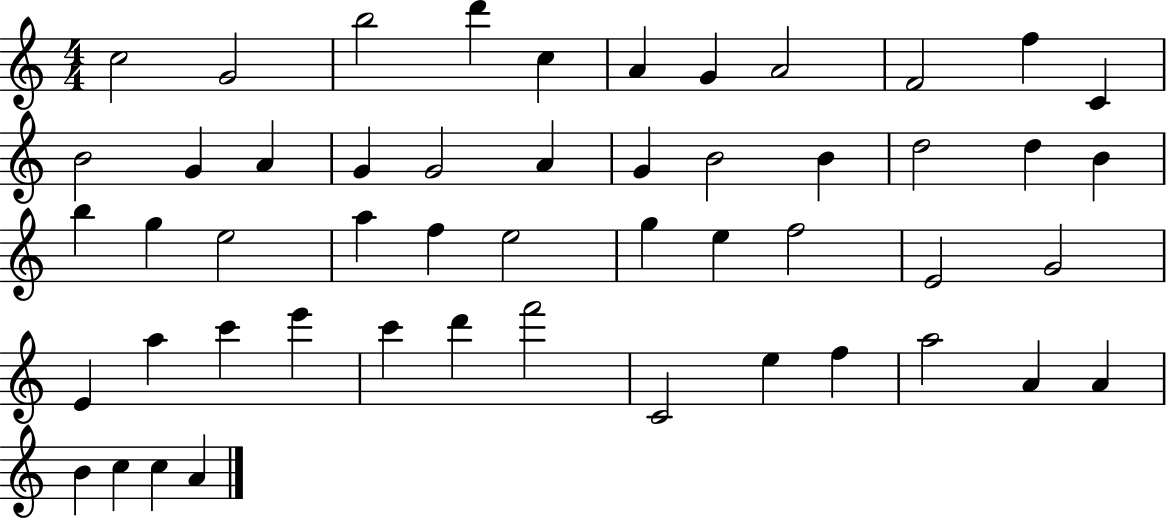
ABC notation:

X:1
T:
M:4/4
L:1/8
K:C
c4 G4 | b4 d'2 c2 | A2 G2 A4 | F4 f2 C2 |
B4 G2 A2 | G2 G4 A2 | G2 B4 B2 | d4 d2 B2 |
b2 g2 e4 | a2 f2 e4 | g2 e2 f4 | E4 G4 |
E2 a2 c'2 e'2 | c'2 d'2 f'4 | C4 e2 f2 | a4 A2 A2 |
B2 c2 c2 A2 |]